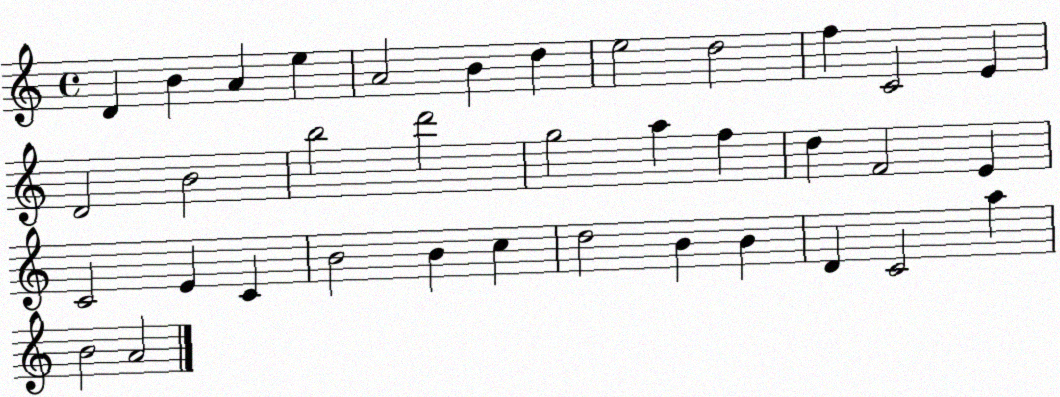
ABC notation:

X:1
T:
M:C
L:1/8
K:C
D2 B2 A2 e2 | A4 B2 d2 | e4 d4 | f2 C4 E2 |
D4 B4 | b4 d'4 | g4 a2 f2 | d2 F4 E2 |
C4 E2 C2 | B4 B2 c2 | d4 B2 B2 | D2 C4 a2 |
B4 A4 |]